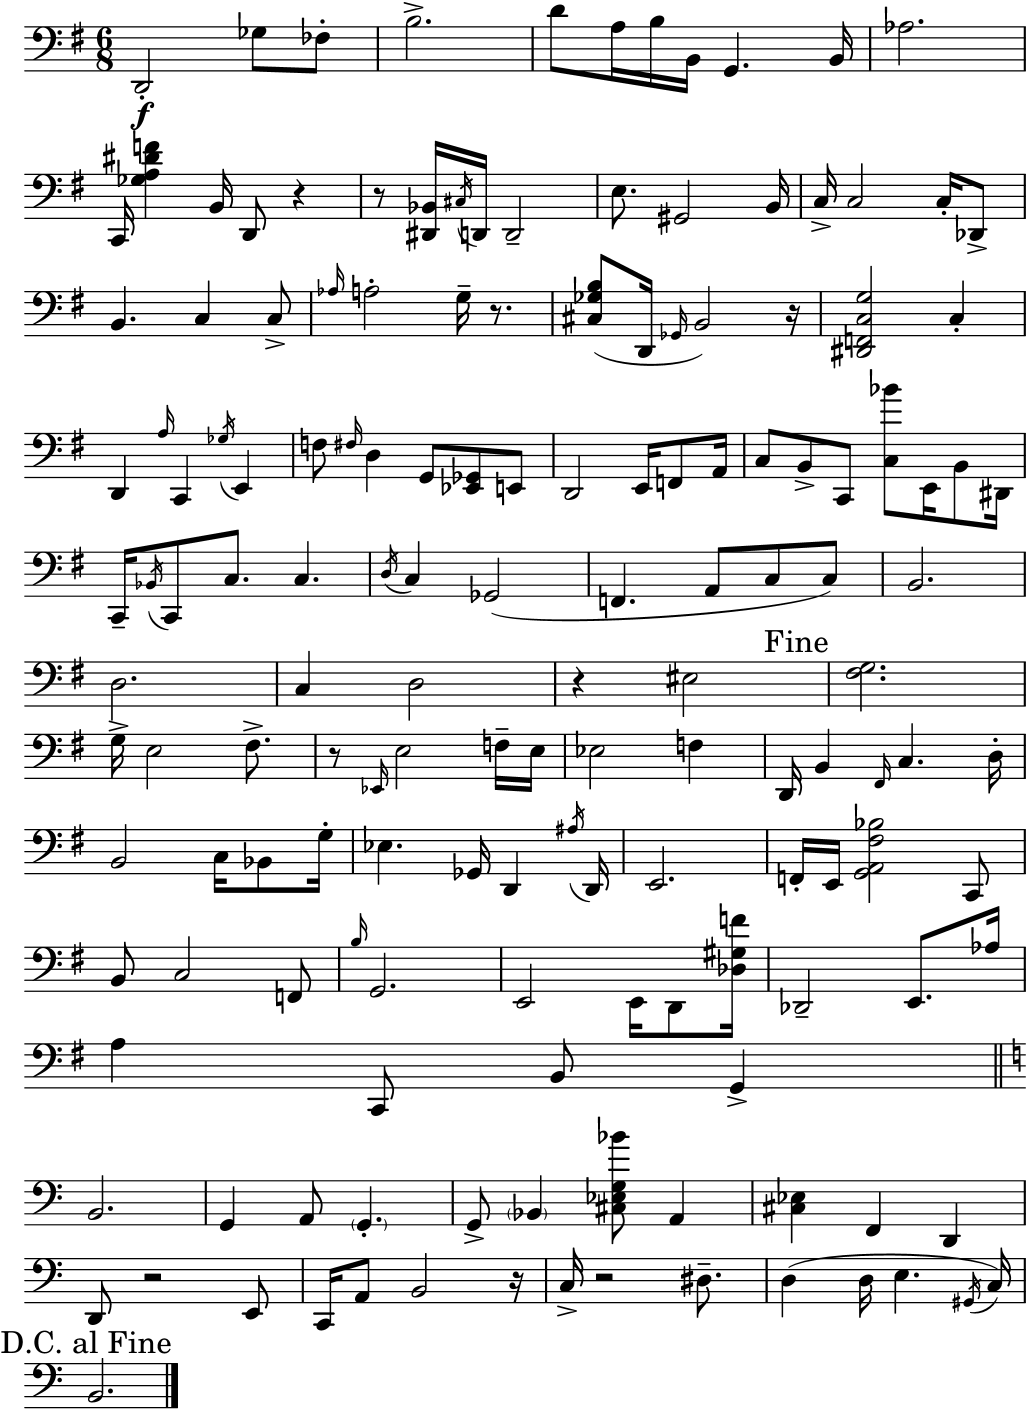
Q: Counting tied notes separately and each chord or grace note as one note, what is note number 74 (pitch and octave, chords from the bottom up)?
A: D3